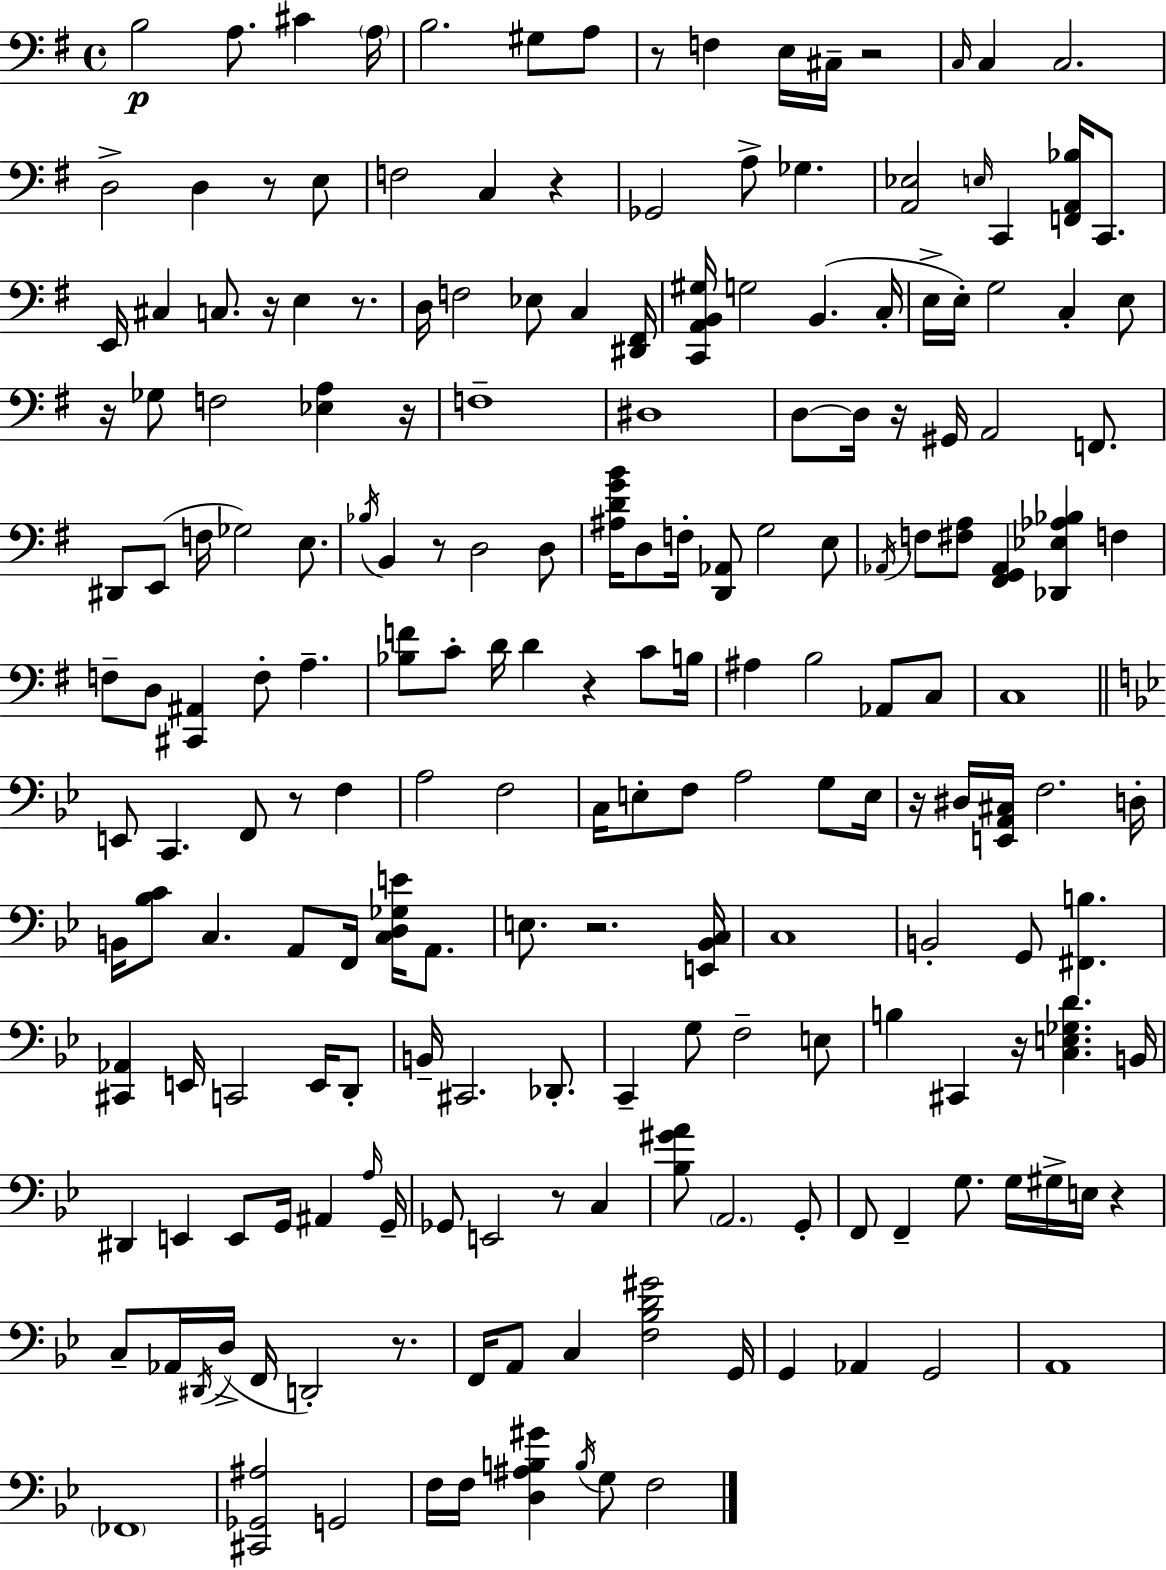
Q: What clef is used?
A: bass